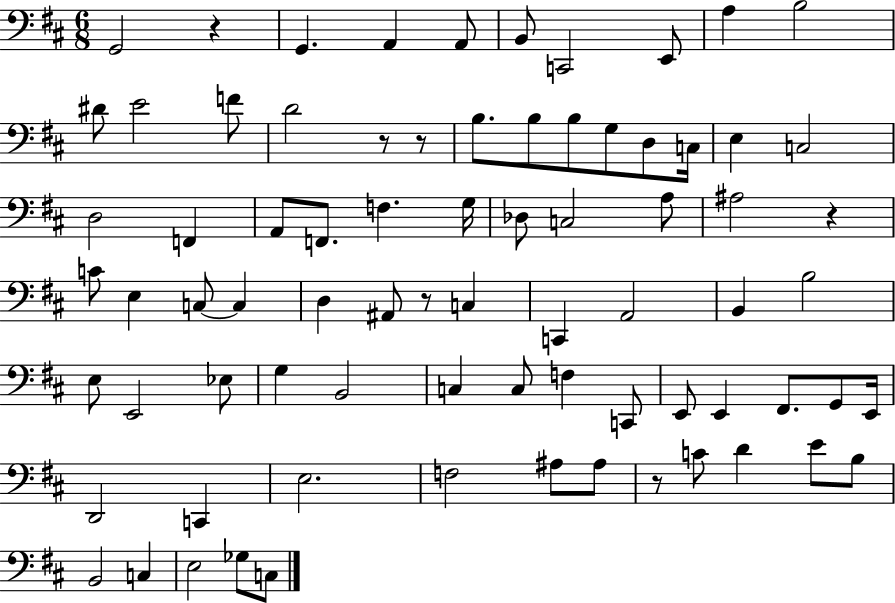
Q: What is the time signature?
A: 6/8